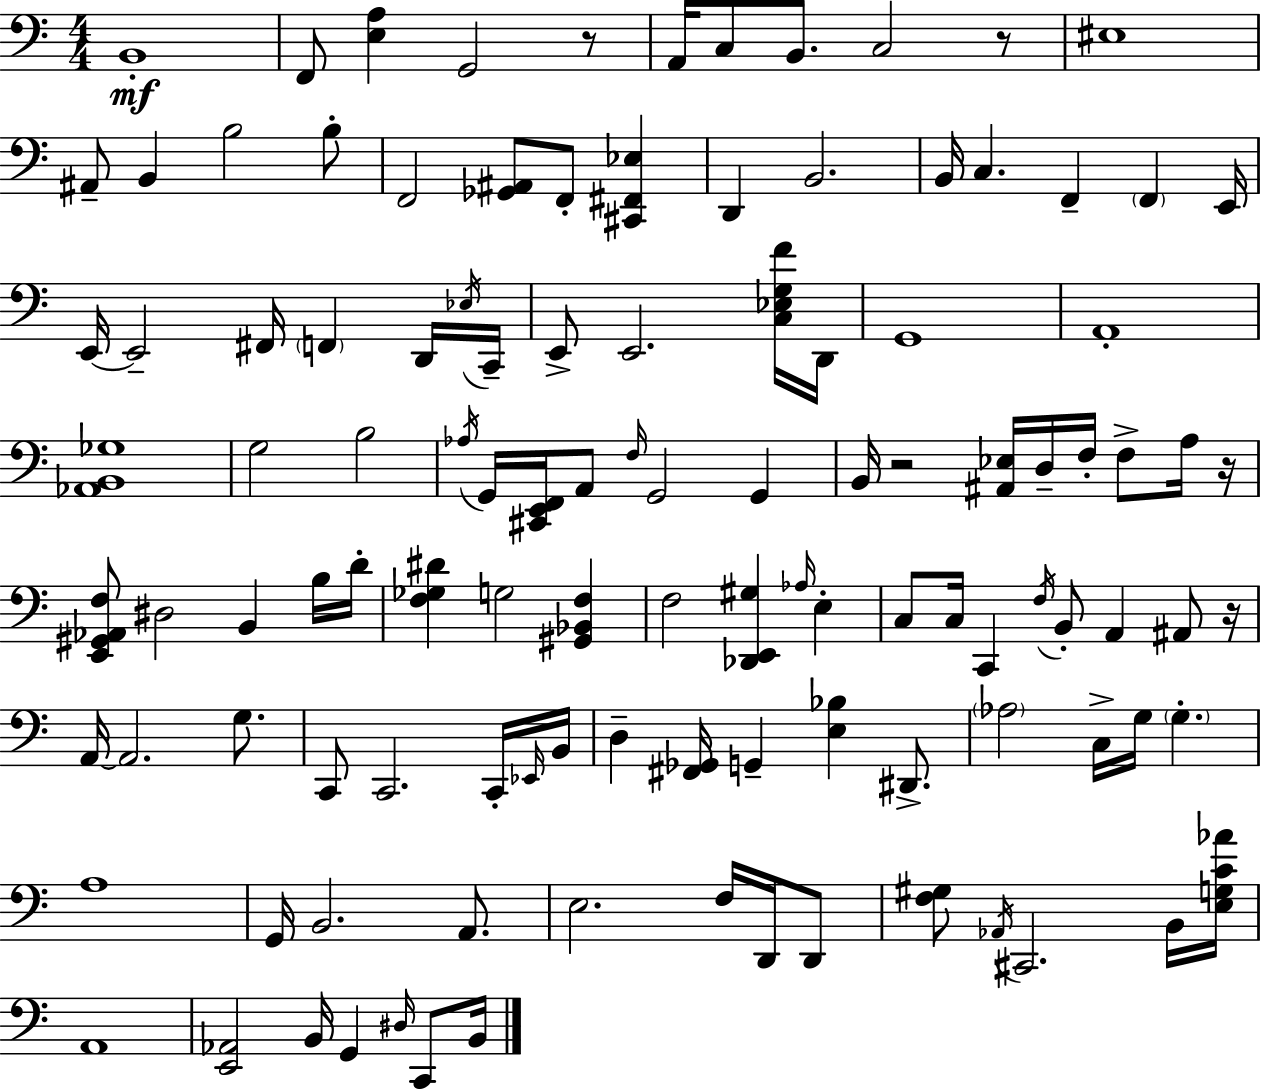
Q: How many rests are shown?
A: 5